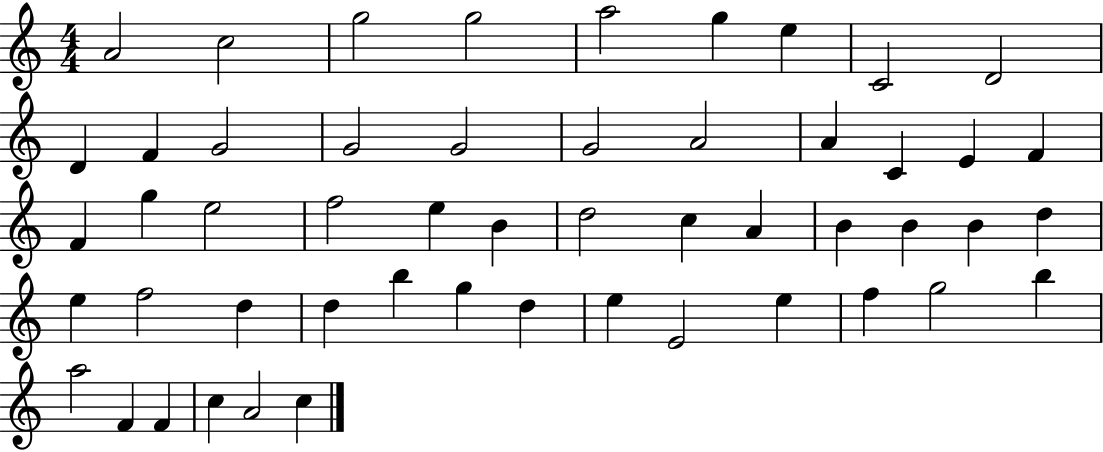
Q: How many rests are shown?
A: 0